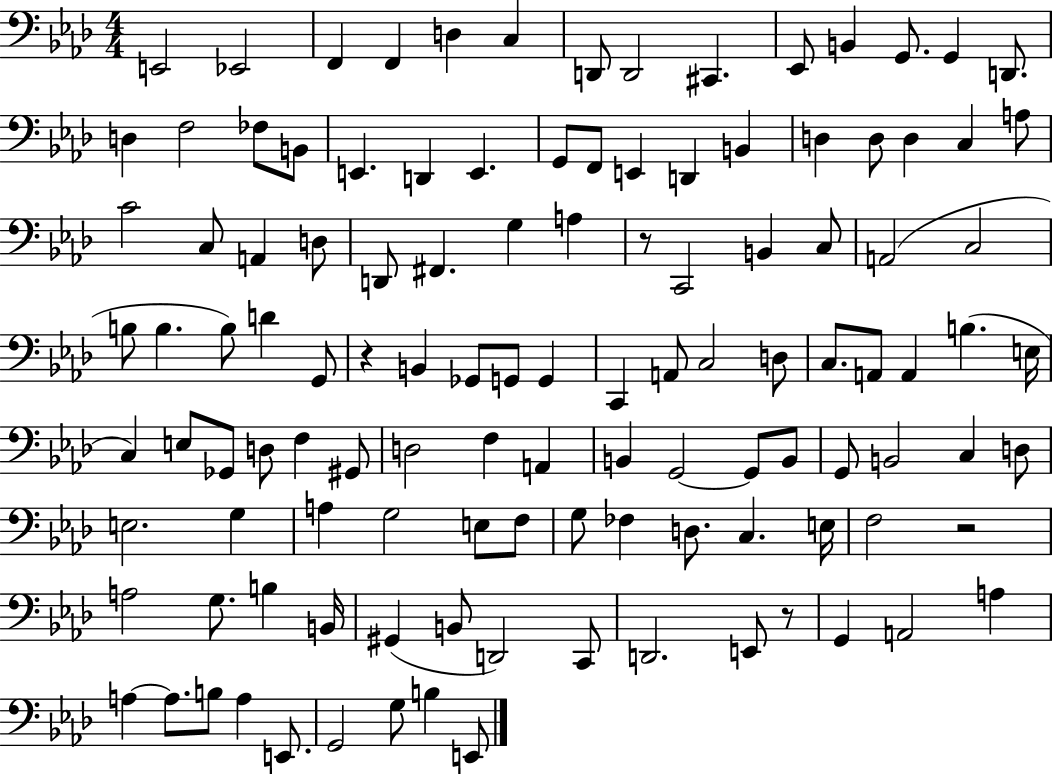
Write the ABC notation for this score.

X:1
T:
M:4/4
L:1/8
K:Ab clef=bass
=E,,4 _E,,4 | F,,2 F,,2 =D,2 C,2 | =D,, =D,,4 ^C,,3 | E,, =B,,2 G,,3/2 G,,2 =D,,3/2 |
=D,2 F,4 _F, =B,, | =E,,3 =D,,2 =E,,3 | G,, F,, =E,,2 =D,,2 =B,,2 | =D,2 =D, =D,2 C,2 =A, |
C4 C, =A,,2 =D, | =D,, ^F,,3 G,2 =A,2 | z C,,4 =B,,2 C, | (=A,,4 C,4 |
=B, =B,3 =B,) =D2 G,, | z2 =B,,2 _G,, =G,, =G,,2 | C,,2 =A,, C,4 =D, | C,3/2 =A,, =A,,2 (=B,3 =E,/2 |
C,2) =E, _G,, =D, F,2 ^G,, | =D,4 F,2 =A,,2 | =B,,2 G,,4- G,, =B,, | G,, =B,,4 C,2 =D, |
=E,6 G,2 | =A,2 G,4 =E, F, | G, _F,2 =D,3/2 C,3 =E,/2 | F,4 z4 |
=A,4 G,3/2 =B,2 =B,,/2 | (^G,,2 =B,, =D,,4) C,, | =D,,6 =E,, z | G,,2 =A,,4 =A,2 |
=A,2- =A,3/2 =B, =A,2 =E,,3/2 | G,,4 G, =B,2 =E,, |]